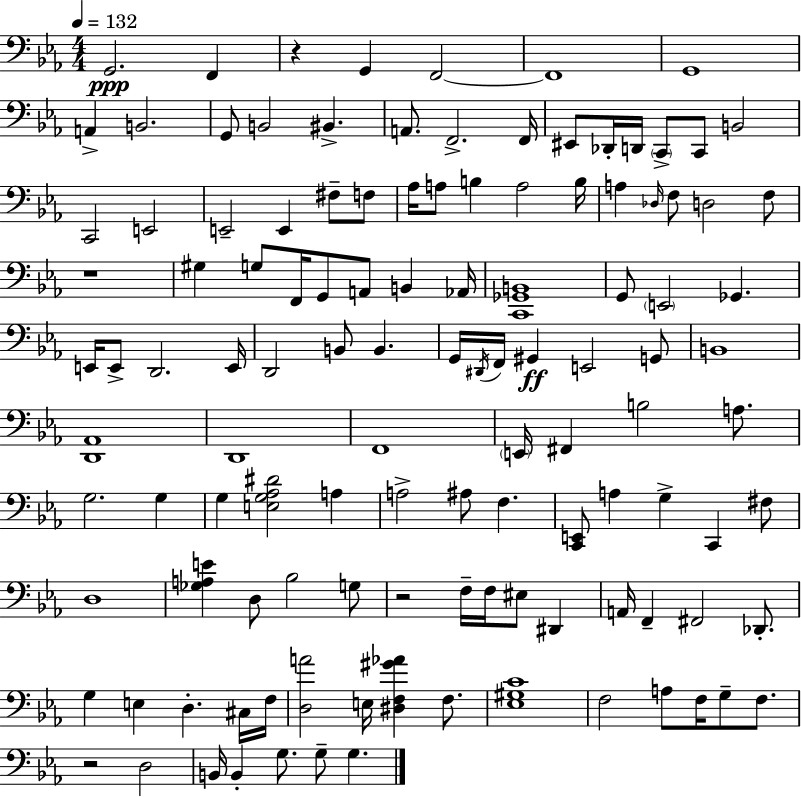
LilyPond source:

{
  \clef bass
  \numericTimeSignature
  \time 4/4
  \key c \minor
  \tempo 4 = 132
  g,2.\ppp f,4 | r4 g,4 f,2~ | f,1 | g,1 | \break a,4-> b,2. | g,8 b,2 bis,4.-> | a,8. f,2.-> f,16 | eis,8 des,16-. d,16 \parenthesize c,8-> c,8 b,2 | \break c,2 e,2 | e,2-- e,4 fis8-- f8 | aes16 a8 b4 a2 b16 | a4 \grace { des16 } f8 d2 f8 | \break r1 | gis4 g8 f,16 g,8 a,8 b,4 aes,16 | <c, ges, b,>1 | g,8 \parenthesize e,2 ges,4. | \break e,16 e,8-> d,2. e,16 | d,2 b,8 b,4. | g,16 \acciaccatura { dis,16 } f,16 gis,4\ff e,2 g,8 | b,1 | \break <d, aes,>1 | d,1 | f,1 | \parenthesize e,16 fis,4 b2 a8. | \break g2. g4 | g4 <e g aes dis'>2 a4 | a2-> ais8 f4. | <c, e,>8 a4 g4-> c,4 fis8 | \break d1 | <ges a e'>4 d8 bes2 g8 | r2 f16-- f16 eis8 dis,4 | a,16 f,4-- fis,2 des,8.-. | \break g4 e4 d4.-. cis16 f16 | <d a'>2 e16 <dis f gis' aes'>4 f8. | <ees gis c'>1 | f2 a8 f16 g8-- f8. | \break r2 d2 | b,16 b,4-. g8. g8-- g4. | \bar "|."
}